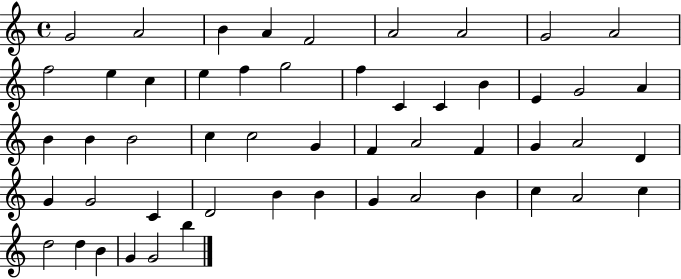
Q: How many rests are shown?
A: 0